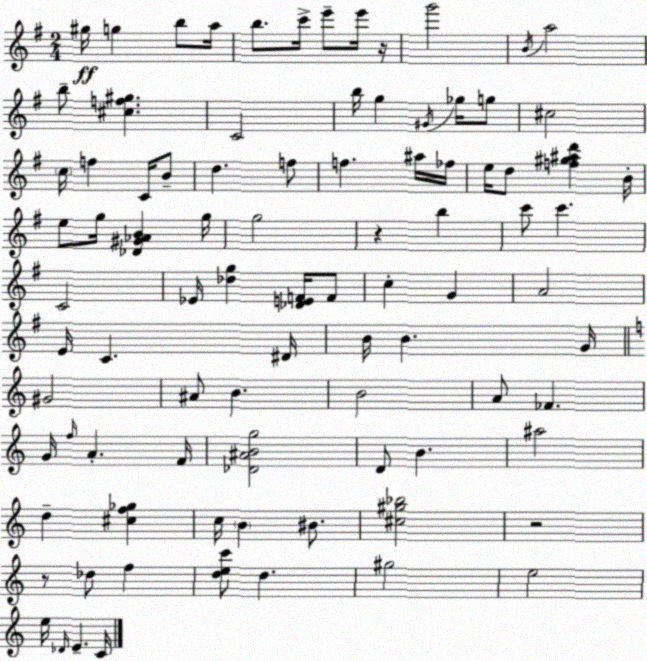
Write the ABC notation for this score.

X:1
T:
M:2/4
L:1/8
K:G
!ff!^g/2 =g2 b a/2 | b3/2 !accent!c'/2 !tenuto!e' e'/2 z/2 | g'4 | {/B/2} a4 |
!tenuto!b [^c=f^g]3 | C4 | b/2 g2 {/^G/2} _g/2 =g | ^c4 |
c/2 =f2 C/2 !tenuto!B | d3 =f | =f3 ^a/2 _f/2 | e/2 d [=f^g^ad']2 .B/2 |
e g/2 [_D^G_AB]2 =g/2 | g4 | z2 b2 | c' c'3 |
C4 | _E/2 [_dg]2 [_D=E=F]/2 =F | .c2 G2 | A4 |
E/2 C3 ^D/2 | B/2 B3 G/2 ||
K:Am
^G4 | ^A B3 | B4 | A _F3 |
G/2 {f/2} .A3 F/2 | [_D^ABg]4 | D B3 | ^a4 |
!tenuto!d2 [^cf_g]2 | c/2 B2 ^B3/2 | [^c^g_b]4 | z4 |
z _d f2 | [dec'] d3 | ^g4 | e4 |
e/2 {_D/2} !tenuto!E3 C/2 |]